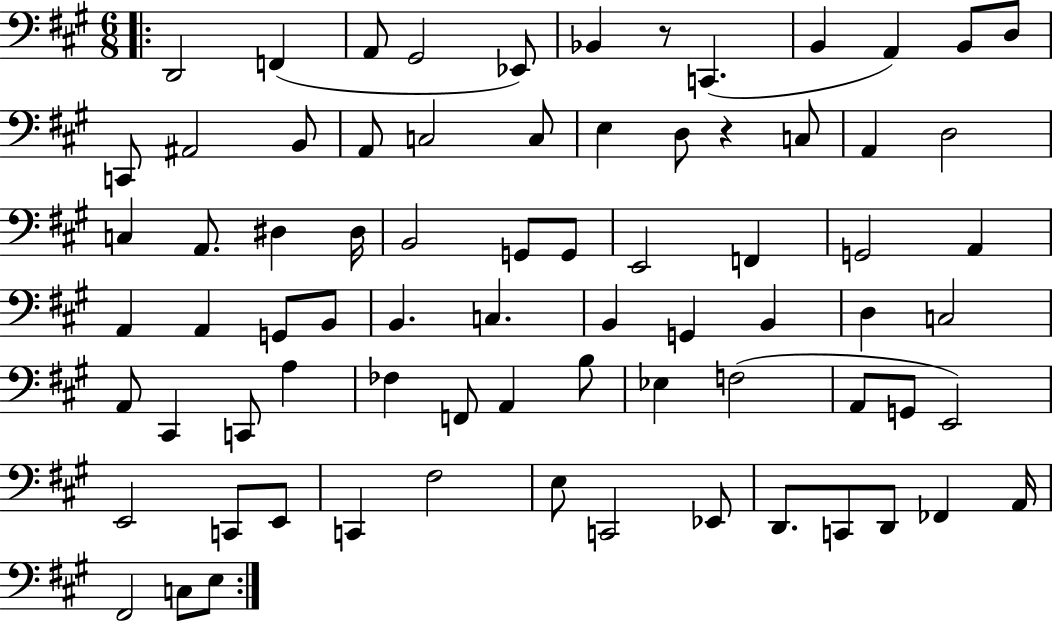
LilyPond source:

{
  \clef bass
  \numericTimeSignature
  \time 6/8
  \key a \major
  \repeat volta 2 { \bar ".|:" d,2 f,4( | a,8 gis,2 ees,8) | bes,4 r8 c,4.( | b,4 a,4) b,8 d8 | \break c,8 ais,2 b,8 | a,8 c2 c8 | e4 d8 r4 c8 | a,4 d2 | \break c4 a,8. dis4 dis16 | b,2 g,8 g,8 | e,2 f,4 | g,2 a,4 | \break a,4 a,4 g,8 b,8 | b,4. c4. | b,4 g,4 b,4 | d4 c2 | \break a,8 cis,4 c,8 a4 | fes4 f,8 a,4 b8 | ees4 f2( | a,8 g,8 e,2) | \break e,2 c,8 e,8 | c,4 fis2 | e8 c,2 ees,8 | d,8. c,8 d,8 fes,4 a,16 | \break fis,2 c8 e8 | }
}